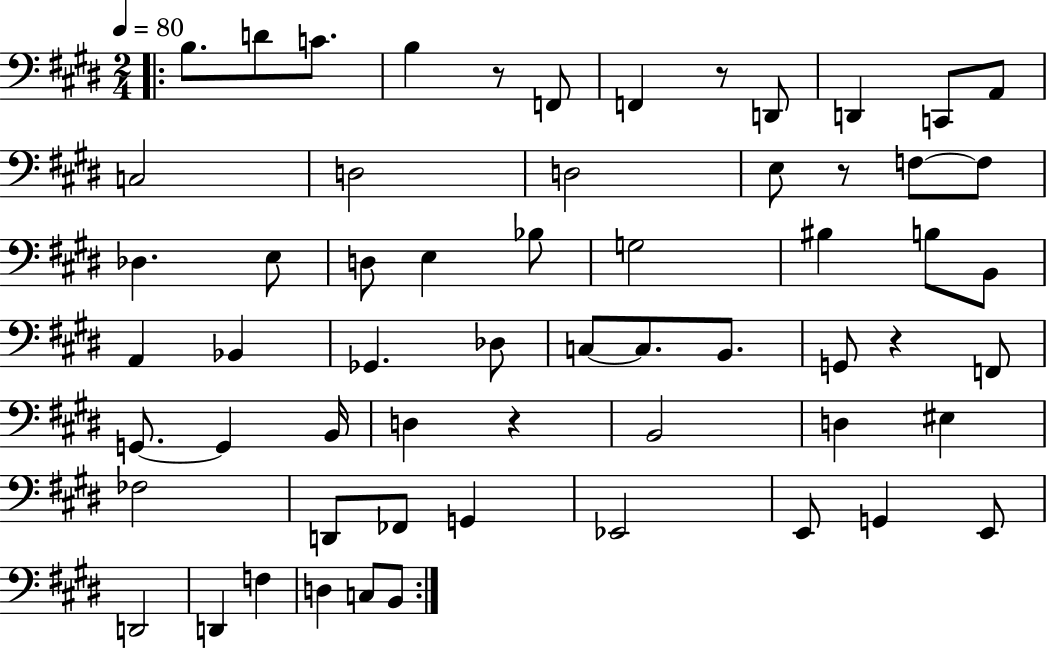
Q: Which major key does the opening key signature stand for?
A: E major